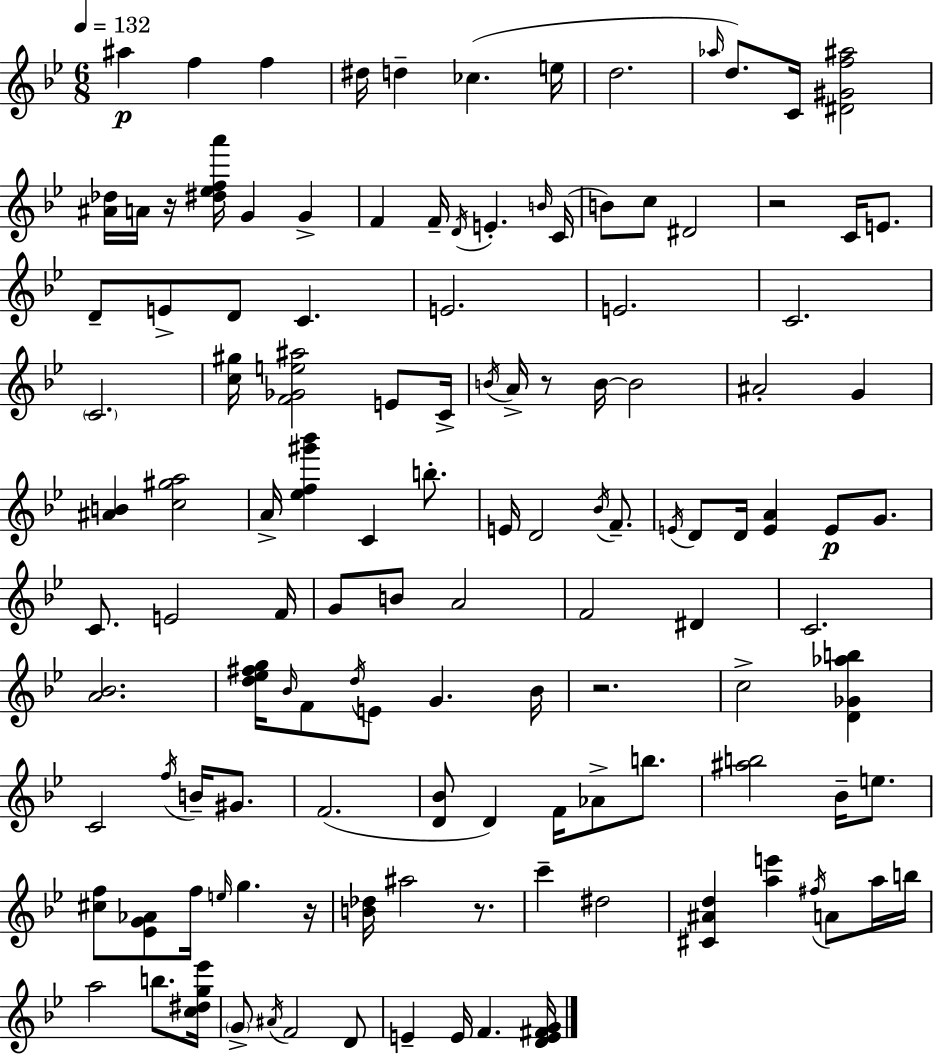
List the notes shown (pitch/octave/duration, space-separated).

A#5/q F5/q F5/q D#5/s D5/q Cb5/q. E5/s D5/h. {Ab5/s} D5/e. C4/s [D#4,G#4,F5,A#5]/h [A#4,Db5]/s A4/s R/s [D#5,Eb5,F5,A6]/s G4/q G4/q F4/q F4/s {D4/s} E4/q. {B4/s} C4/s B4/e C5/e D#4/h R/h C4/s E4/e. D4/e E4/e D4/e C4/q. E4/h. E4/h. C4/h. C4/h. [C5,G#5]/s [F4,Gb4,E5,A#5]/h E4/e C4/s {B4/s} A4/s R/e B4/s B4/h A#4/h G4/q [A#4,B4]/q [C5,G#5,A5]/h A4/s [Eb5,F5,G#6,Bb6]/q C4/q B5/e. E4/s D4/h {Bb4/s} F4/e. {E4/s} D4/e D4/s [E4,A4]/q E4/e G4/e. C4/e. E4/h F4/s G4/e B4/e A4/h F4/h D#4/q C4/h. [A4,Bb4]/h. [D5,Eb5,F#5,G5]/s {Bb4/s} F4/e {D5/s} E4/e G4/q. Bb4/s R/h. C5/h [D4,Gb4,Ab5,B5]/q C4/h {F5/s} B4/s G#4/e. F4/h. [D4,Bb4]/e D4/q F4/s Ab4/e B5/e. [A#5,B5]/h Bb4/s E5/e. [C#5,F5]/e [Eb4,G4,Ab4]/e F5/s {E5/s} G5/q. R/s [B4,Db5]/s A#5/h R/e. C6/q D#5/h [C#4,A#4,D5]/q [A5,E6]/q {F#5/s} A4/e A5/s B5/s A5/h B5/e. [C5,D#5,G5,Eb6]/s G4/e {A#4/s} F4/h D4/e E4/q E4/s F4/q. [D4,E4,F#4,G4]/s